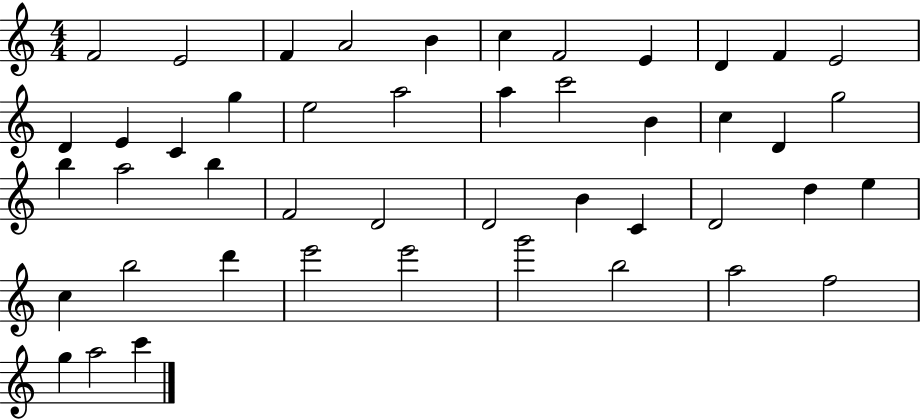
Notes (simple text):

F4/h E4/h F4/q A4/h B4/q C5/q F4/h E4/q D4/q F4/q E4/h D4/q E4/q C4/q G5/q E5/h A5/h A5/q C6/h B4/q C5/q D4/q G5/h B5/q A5/h B5/q F4/h D4/h D4/h B4/q C4/q D4/h D5/q E5/q C5/q B5/h D6/q E6/h E6/h G6/h B5/h A5/h F5/h G5/q A5/h C6/q